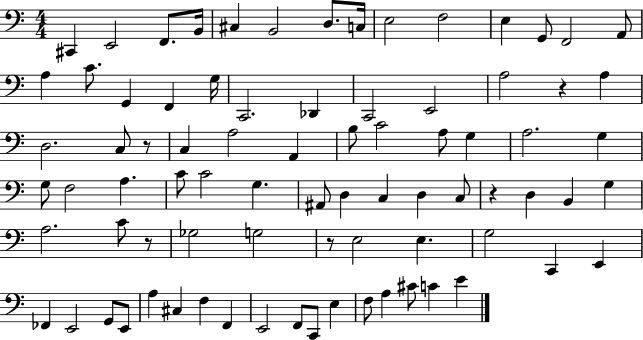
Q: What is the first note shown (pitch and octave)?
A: C#2